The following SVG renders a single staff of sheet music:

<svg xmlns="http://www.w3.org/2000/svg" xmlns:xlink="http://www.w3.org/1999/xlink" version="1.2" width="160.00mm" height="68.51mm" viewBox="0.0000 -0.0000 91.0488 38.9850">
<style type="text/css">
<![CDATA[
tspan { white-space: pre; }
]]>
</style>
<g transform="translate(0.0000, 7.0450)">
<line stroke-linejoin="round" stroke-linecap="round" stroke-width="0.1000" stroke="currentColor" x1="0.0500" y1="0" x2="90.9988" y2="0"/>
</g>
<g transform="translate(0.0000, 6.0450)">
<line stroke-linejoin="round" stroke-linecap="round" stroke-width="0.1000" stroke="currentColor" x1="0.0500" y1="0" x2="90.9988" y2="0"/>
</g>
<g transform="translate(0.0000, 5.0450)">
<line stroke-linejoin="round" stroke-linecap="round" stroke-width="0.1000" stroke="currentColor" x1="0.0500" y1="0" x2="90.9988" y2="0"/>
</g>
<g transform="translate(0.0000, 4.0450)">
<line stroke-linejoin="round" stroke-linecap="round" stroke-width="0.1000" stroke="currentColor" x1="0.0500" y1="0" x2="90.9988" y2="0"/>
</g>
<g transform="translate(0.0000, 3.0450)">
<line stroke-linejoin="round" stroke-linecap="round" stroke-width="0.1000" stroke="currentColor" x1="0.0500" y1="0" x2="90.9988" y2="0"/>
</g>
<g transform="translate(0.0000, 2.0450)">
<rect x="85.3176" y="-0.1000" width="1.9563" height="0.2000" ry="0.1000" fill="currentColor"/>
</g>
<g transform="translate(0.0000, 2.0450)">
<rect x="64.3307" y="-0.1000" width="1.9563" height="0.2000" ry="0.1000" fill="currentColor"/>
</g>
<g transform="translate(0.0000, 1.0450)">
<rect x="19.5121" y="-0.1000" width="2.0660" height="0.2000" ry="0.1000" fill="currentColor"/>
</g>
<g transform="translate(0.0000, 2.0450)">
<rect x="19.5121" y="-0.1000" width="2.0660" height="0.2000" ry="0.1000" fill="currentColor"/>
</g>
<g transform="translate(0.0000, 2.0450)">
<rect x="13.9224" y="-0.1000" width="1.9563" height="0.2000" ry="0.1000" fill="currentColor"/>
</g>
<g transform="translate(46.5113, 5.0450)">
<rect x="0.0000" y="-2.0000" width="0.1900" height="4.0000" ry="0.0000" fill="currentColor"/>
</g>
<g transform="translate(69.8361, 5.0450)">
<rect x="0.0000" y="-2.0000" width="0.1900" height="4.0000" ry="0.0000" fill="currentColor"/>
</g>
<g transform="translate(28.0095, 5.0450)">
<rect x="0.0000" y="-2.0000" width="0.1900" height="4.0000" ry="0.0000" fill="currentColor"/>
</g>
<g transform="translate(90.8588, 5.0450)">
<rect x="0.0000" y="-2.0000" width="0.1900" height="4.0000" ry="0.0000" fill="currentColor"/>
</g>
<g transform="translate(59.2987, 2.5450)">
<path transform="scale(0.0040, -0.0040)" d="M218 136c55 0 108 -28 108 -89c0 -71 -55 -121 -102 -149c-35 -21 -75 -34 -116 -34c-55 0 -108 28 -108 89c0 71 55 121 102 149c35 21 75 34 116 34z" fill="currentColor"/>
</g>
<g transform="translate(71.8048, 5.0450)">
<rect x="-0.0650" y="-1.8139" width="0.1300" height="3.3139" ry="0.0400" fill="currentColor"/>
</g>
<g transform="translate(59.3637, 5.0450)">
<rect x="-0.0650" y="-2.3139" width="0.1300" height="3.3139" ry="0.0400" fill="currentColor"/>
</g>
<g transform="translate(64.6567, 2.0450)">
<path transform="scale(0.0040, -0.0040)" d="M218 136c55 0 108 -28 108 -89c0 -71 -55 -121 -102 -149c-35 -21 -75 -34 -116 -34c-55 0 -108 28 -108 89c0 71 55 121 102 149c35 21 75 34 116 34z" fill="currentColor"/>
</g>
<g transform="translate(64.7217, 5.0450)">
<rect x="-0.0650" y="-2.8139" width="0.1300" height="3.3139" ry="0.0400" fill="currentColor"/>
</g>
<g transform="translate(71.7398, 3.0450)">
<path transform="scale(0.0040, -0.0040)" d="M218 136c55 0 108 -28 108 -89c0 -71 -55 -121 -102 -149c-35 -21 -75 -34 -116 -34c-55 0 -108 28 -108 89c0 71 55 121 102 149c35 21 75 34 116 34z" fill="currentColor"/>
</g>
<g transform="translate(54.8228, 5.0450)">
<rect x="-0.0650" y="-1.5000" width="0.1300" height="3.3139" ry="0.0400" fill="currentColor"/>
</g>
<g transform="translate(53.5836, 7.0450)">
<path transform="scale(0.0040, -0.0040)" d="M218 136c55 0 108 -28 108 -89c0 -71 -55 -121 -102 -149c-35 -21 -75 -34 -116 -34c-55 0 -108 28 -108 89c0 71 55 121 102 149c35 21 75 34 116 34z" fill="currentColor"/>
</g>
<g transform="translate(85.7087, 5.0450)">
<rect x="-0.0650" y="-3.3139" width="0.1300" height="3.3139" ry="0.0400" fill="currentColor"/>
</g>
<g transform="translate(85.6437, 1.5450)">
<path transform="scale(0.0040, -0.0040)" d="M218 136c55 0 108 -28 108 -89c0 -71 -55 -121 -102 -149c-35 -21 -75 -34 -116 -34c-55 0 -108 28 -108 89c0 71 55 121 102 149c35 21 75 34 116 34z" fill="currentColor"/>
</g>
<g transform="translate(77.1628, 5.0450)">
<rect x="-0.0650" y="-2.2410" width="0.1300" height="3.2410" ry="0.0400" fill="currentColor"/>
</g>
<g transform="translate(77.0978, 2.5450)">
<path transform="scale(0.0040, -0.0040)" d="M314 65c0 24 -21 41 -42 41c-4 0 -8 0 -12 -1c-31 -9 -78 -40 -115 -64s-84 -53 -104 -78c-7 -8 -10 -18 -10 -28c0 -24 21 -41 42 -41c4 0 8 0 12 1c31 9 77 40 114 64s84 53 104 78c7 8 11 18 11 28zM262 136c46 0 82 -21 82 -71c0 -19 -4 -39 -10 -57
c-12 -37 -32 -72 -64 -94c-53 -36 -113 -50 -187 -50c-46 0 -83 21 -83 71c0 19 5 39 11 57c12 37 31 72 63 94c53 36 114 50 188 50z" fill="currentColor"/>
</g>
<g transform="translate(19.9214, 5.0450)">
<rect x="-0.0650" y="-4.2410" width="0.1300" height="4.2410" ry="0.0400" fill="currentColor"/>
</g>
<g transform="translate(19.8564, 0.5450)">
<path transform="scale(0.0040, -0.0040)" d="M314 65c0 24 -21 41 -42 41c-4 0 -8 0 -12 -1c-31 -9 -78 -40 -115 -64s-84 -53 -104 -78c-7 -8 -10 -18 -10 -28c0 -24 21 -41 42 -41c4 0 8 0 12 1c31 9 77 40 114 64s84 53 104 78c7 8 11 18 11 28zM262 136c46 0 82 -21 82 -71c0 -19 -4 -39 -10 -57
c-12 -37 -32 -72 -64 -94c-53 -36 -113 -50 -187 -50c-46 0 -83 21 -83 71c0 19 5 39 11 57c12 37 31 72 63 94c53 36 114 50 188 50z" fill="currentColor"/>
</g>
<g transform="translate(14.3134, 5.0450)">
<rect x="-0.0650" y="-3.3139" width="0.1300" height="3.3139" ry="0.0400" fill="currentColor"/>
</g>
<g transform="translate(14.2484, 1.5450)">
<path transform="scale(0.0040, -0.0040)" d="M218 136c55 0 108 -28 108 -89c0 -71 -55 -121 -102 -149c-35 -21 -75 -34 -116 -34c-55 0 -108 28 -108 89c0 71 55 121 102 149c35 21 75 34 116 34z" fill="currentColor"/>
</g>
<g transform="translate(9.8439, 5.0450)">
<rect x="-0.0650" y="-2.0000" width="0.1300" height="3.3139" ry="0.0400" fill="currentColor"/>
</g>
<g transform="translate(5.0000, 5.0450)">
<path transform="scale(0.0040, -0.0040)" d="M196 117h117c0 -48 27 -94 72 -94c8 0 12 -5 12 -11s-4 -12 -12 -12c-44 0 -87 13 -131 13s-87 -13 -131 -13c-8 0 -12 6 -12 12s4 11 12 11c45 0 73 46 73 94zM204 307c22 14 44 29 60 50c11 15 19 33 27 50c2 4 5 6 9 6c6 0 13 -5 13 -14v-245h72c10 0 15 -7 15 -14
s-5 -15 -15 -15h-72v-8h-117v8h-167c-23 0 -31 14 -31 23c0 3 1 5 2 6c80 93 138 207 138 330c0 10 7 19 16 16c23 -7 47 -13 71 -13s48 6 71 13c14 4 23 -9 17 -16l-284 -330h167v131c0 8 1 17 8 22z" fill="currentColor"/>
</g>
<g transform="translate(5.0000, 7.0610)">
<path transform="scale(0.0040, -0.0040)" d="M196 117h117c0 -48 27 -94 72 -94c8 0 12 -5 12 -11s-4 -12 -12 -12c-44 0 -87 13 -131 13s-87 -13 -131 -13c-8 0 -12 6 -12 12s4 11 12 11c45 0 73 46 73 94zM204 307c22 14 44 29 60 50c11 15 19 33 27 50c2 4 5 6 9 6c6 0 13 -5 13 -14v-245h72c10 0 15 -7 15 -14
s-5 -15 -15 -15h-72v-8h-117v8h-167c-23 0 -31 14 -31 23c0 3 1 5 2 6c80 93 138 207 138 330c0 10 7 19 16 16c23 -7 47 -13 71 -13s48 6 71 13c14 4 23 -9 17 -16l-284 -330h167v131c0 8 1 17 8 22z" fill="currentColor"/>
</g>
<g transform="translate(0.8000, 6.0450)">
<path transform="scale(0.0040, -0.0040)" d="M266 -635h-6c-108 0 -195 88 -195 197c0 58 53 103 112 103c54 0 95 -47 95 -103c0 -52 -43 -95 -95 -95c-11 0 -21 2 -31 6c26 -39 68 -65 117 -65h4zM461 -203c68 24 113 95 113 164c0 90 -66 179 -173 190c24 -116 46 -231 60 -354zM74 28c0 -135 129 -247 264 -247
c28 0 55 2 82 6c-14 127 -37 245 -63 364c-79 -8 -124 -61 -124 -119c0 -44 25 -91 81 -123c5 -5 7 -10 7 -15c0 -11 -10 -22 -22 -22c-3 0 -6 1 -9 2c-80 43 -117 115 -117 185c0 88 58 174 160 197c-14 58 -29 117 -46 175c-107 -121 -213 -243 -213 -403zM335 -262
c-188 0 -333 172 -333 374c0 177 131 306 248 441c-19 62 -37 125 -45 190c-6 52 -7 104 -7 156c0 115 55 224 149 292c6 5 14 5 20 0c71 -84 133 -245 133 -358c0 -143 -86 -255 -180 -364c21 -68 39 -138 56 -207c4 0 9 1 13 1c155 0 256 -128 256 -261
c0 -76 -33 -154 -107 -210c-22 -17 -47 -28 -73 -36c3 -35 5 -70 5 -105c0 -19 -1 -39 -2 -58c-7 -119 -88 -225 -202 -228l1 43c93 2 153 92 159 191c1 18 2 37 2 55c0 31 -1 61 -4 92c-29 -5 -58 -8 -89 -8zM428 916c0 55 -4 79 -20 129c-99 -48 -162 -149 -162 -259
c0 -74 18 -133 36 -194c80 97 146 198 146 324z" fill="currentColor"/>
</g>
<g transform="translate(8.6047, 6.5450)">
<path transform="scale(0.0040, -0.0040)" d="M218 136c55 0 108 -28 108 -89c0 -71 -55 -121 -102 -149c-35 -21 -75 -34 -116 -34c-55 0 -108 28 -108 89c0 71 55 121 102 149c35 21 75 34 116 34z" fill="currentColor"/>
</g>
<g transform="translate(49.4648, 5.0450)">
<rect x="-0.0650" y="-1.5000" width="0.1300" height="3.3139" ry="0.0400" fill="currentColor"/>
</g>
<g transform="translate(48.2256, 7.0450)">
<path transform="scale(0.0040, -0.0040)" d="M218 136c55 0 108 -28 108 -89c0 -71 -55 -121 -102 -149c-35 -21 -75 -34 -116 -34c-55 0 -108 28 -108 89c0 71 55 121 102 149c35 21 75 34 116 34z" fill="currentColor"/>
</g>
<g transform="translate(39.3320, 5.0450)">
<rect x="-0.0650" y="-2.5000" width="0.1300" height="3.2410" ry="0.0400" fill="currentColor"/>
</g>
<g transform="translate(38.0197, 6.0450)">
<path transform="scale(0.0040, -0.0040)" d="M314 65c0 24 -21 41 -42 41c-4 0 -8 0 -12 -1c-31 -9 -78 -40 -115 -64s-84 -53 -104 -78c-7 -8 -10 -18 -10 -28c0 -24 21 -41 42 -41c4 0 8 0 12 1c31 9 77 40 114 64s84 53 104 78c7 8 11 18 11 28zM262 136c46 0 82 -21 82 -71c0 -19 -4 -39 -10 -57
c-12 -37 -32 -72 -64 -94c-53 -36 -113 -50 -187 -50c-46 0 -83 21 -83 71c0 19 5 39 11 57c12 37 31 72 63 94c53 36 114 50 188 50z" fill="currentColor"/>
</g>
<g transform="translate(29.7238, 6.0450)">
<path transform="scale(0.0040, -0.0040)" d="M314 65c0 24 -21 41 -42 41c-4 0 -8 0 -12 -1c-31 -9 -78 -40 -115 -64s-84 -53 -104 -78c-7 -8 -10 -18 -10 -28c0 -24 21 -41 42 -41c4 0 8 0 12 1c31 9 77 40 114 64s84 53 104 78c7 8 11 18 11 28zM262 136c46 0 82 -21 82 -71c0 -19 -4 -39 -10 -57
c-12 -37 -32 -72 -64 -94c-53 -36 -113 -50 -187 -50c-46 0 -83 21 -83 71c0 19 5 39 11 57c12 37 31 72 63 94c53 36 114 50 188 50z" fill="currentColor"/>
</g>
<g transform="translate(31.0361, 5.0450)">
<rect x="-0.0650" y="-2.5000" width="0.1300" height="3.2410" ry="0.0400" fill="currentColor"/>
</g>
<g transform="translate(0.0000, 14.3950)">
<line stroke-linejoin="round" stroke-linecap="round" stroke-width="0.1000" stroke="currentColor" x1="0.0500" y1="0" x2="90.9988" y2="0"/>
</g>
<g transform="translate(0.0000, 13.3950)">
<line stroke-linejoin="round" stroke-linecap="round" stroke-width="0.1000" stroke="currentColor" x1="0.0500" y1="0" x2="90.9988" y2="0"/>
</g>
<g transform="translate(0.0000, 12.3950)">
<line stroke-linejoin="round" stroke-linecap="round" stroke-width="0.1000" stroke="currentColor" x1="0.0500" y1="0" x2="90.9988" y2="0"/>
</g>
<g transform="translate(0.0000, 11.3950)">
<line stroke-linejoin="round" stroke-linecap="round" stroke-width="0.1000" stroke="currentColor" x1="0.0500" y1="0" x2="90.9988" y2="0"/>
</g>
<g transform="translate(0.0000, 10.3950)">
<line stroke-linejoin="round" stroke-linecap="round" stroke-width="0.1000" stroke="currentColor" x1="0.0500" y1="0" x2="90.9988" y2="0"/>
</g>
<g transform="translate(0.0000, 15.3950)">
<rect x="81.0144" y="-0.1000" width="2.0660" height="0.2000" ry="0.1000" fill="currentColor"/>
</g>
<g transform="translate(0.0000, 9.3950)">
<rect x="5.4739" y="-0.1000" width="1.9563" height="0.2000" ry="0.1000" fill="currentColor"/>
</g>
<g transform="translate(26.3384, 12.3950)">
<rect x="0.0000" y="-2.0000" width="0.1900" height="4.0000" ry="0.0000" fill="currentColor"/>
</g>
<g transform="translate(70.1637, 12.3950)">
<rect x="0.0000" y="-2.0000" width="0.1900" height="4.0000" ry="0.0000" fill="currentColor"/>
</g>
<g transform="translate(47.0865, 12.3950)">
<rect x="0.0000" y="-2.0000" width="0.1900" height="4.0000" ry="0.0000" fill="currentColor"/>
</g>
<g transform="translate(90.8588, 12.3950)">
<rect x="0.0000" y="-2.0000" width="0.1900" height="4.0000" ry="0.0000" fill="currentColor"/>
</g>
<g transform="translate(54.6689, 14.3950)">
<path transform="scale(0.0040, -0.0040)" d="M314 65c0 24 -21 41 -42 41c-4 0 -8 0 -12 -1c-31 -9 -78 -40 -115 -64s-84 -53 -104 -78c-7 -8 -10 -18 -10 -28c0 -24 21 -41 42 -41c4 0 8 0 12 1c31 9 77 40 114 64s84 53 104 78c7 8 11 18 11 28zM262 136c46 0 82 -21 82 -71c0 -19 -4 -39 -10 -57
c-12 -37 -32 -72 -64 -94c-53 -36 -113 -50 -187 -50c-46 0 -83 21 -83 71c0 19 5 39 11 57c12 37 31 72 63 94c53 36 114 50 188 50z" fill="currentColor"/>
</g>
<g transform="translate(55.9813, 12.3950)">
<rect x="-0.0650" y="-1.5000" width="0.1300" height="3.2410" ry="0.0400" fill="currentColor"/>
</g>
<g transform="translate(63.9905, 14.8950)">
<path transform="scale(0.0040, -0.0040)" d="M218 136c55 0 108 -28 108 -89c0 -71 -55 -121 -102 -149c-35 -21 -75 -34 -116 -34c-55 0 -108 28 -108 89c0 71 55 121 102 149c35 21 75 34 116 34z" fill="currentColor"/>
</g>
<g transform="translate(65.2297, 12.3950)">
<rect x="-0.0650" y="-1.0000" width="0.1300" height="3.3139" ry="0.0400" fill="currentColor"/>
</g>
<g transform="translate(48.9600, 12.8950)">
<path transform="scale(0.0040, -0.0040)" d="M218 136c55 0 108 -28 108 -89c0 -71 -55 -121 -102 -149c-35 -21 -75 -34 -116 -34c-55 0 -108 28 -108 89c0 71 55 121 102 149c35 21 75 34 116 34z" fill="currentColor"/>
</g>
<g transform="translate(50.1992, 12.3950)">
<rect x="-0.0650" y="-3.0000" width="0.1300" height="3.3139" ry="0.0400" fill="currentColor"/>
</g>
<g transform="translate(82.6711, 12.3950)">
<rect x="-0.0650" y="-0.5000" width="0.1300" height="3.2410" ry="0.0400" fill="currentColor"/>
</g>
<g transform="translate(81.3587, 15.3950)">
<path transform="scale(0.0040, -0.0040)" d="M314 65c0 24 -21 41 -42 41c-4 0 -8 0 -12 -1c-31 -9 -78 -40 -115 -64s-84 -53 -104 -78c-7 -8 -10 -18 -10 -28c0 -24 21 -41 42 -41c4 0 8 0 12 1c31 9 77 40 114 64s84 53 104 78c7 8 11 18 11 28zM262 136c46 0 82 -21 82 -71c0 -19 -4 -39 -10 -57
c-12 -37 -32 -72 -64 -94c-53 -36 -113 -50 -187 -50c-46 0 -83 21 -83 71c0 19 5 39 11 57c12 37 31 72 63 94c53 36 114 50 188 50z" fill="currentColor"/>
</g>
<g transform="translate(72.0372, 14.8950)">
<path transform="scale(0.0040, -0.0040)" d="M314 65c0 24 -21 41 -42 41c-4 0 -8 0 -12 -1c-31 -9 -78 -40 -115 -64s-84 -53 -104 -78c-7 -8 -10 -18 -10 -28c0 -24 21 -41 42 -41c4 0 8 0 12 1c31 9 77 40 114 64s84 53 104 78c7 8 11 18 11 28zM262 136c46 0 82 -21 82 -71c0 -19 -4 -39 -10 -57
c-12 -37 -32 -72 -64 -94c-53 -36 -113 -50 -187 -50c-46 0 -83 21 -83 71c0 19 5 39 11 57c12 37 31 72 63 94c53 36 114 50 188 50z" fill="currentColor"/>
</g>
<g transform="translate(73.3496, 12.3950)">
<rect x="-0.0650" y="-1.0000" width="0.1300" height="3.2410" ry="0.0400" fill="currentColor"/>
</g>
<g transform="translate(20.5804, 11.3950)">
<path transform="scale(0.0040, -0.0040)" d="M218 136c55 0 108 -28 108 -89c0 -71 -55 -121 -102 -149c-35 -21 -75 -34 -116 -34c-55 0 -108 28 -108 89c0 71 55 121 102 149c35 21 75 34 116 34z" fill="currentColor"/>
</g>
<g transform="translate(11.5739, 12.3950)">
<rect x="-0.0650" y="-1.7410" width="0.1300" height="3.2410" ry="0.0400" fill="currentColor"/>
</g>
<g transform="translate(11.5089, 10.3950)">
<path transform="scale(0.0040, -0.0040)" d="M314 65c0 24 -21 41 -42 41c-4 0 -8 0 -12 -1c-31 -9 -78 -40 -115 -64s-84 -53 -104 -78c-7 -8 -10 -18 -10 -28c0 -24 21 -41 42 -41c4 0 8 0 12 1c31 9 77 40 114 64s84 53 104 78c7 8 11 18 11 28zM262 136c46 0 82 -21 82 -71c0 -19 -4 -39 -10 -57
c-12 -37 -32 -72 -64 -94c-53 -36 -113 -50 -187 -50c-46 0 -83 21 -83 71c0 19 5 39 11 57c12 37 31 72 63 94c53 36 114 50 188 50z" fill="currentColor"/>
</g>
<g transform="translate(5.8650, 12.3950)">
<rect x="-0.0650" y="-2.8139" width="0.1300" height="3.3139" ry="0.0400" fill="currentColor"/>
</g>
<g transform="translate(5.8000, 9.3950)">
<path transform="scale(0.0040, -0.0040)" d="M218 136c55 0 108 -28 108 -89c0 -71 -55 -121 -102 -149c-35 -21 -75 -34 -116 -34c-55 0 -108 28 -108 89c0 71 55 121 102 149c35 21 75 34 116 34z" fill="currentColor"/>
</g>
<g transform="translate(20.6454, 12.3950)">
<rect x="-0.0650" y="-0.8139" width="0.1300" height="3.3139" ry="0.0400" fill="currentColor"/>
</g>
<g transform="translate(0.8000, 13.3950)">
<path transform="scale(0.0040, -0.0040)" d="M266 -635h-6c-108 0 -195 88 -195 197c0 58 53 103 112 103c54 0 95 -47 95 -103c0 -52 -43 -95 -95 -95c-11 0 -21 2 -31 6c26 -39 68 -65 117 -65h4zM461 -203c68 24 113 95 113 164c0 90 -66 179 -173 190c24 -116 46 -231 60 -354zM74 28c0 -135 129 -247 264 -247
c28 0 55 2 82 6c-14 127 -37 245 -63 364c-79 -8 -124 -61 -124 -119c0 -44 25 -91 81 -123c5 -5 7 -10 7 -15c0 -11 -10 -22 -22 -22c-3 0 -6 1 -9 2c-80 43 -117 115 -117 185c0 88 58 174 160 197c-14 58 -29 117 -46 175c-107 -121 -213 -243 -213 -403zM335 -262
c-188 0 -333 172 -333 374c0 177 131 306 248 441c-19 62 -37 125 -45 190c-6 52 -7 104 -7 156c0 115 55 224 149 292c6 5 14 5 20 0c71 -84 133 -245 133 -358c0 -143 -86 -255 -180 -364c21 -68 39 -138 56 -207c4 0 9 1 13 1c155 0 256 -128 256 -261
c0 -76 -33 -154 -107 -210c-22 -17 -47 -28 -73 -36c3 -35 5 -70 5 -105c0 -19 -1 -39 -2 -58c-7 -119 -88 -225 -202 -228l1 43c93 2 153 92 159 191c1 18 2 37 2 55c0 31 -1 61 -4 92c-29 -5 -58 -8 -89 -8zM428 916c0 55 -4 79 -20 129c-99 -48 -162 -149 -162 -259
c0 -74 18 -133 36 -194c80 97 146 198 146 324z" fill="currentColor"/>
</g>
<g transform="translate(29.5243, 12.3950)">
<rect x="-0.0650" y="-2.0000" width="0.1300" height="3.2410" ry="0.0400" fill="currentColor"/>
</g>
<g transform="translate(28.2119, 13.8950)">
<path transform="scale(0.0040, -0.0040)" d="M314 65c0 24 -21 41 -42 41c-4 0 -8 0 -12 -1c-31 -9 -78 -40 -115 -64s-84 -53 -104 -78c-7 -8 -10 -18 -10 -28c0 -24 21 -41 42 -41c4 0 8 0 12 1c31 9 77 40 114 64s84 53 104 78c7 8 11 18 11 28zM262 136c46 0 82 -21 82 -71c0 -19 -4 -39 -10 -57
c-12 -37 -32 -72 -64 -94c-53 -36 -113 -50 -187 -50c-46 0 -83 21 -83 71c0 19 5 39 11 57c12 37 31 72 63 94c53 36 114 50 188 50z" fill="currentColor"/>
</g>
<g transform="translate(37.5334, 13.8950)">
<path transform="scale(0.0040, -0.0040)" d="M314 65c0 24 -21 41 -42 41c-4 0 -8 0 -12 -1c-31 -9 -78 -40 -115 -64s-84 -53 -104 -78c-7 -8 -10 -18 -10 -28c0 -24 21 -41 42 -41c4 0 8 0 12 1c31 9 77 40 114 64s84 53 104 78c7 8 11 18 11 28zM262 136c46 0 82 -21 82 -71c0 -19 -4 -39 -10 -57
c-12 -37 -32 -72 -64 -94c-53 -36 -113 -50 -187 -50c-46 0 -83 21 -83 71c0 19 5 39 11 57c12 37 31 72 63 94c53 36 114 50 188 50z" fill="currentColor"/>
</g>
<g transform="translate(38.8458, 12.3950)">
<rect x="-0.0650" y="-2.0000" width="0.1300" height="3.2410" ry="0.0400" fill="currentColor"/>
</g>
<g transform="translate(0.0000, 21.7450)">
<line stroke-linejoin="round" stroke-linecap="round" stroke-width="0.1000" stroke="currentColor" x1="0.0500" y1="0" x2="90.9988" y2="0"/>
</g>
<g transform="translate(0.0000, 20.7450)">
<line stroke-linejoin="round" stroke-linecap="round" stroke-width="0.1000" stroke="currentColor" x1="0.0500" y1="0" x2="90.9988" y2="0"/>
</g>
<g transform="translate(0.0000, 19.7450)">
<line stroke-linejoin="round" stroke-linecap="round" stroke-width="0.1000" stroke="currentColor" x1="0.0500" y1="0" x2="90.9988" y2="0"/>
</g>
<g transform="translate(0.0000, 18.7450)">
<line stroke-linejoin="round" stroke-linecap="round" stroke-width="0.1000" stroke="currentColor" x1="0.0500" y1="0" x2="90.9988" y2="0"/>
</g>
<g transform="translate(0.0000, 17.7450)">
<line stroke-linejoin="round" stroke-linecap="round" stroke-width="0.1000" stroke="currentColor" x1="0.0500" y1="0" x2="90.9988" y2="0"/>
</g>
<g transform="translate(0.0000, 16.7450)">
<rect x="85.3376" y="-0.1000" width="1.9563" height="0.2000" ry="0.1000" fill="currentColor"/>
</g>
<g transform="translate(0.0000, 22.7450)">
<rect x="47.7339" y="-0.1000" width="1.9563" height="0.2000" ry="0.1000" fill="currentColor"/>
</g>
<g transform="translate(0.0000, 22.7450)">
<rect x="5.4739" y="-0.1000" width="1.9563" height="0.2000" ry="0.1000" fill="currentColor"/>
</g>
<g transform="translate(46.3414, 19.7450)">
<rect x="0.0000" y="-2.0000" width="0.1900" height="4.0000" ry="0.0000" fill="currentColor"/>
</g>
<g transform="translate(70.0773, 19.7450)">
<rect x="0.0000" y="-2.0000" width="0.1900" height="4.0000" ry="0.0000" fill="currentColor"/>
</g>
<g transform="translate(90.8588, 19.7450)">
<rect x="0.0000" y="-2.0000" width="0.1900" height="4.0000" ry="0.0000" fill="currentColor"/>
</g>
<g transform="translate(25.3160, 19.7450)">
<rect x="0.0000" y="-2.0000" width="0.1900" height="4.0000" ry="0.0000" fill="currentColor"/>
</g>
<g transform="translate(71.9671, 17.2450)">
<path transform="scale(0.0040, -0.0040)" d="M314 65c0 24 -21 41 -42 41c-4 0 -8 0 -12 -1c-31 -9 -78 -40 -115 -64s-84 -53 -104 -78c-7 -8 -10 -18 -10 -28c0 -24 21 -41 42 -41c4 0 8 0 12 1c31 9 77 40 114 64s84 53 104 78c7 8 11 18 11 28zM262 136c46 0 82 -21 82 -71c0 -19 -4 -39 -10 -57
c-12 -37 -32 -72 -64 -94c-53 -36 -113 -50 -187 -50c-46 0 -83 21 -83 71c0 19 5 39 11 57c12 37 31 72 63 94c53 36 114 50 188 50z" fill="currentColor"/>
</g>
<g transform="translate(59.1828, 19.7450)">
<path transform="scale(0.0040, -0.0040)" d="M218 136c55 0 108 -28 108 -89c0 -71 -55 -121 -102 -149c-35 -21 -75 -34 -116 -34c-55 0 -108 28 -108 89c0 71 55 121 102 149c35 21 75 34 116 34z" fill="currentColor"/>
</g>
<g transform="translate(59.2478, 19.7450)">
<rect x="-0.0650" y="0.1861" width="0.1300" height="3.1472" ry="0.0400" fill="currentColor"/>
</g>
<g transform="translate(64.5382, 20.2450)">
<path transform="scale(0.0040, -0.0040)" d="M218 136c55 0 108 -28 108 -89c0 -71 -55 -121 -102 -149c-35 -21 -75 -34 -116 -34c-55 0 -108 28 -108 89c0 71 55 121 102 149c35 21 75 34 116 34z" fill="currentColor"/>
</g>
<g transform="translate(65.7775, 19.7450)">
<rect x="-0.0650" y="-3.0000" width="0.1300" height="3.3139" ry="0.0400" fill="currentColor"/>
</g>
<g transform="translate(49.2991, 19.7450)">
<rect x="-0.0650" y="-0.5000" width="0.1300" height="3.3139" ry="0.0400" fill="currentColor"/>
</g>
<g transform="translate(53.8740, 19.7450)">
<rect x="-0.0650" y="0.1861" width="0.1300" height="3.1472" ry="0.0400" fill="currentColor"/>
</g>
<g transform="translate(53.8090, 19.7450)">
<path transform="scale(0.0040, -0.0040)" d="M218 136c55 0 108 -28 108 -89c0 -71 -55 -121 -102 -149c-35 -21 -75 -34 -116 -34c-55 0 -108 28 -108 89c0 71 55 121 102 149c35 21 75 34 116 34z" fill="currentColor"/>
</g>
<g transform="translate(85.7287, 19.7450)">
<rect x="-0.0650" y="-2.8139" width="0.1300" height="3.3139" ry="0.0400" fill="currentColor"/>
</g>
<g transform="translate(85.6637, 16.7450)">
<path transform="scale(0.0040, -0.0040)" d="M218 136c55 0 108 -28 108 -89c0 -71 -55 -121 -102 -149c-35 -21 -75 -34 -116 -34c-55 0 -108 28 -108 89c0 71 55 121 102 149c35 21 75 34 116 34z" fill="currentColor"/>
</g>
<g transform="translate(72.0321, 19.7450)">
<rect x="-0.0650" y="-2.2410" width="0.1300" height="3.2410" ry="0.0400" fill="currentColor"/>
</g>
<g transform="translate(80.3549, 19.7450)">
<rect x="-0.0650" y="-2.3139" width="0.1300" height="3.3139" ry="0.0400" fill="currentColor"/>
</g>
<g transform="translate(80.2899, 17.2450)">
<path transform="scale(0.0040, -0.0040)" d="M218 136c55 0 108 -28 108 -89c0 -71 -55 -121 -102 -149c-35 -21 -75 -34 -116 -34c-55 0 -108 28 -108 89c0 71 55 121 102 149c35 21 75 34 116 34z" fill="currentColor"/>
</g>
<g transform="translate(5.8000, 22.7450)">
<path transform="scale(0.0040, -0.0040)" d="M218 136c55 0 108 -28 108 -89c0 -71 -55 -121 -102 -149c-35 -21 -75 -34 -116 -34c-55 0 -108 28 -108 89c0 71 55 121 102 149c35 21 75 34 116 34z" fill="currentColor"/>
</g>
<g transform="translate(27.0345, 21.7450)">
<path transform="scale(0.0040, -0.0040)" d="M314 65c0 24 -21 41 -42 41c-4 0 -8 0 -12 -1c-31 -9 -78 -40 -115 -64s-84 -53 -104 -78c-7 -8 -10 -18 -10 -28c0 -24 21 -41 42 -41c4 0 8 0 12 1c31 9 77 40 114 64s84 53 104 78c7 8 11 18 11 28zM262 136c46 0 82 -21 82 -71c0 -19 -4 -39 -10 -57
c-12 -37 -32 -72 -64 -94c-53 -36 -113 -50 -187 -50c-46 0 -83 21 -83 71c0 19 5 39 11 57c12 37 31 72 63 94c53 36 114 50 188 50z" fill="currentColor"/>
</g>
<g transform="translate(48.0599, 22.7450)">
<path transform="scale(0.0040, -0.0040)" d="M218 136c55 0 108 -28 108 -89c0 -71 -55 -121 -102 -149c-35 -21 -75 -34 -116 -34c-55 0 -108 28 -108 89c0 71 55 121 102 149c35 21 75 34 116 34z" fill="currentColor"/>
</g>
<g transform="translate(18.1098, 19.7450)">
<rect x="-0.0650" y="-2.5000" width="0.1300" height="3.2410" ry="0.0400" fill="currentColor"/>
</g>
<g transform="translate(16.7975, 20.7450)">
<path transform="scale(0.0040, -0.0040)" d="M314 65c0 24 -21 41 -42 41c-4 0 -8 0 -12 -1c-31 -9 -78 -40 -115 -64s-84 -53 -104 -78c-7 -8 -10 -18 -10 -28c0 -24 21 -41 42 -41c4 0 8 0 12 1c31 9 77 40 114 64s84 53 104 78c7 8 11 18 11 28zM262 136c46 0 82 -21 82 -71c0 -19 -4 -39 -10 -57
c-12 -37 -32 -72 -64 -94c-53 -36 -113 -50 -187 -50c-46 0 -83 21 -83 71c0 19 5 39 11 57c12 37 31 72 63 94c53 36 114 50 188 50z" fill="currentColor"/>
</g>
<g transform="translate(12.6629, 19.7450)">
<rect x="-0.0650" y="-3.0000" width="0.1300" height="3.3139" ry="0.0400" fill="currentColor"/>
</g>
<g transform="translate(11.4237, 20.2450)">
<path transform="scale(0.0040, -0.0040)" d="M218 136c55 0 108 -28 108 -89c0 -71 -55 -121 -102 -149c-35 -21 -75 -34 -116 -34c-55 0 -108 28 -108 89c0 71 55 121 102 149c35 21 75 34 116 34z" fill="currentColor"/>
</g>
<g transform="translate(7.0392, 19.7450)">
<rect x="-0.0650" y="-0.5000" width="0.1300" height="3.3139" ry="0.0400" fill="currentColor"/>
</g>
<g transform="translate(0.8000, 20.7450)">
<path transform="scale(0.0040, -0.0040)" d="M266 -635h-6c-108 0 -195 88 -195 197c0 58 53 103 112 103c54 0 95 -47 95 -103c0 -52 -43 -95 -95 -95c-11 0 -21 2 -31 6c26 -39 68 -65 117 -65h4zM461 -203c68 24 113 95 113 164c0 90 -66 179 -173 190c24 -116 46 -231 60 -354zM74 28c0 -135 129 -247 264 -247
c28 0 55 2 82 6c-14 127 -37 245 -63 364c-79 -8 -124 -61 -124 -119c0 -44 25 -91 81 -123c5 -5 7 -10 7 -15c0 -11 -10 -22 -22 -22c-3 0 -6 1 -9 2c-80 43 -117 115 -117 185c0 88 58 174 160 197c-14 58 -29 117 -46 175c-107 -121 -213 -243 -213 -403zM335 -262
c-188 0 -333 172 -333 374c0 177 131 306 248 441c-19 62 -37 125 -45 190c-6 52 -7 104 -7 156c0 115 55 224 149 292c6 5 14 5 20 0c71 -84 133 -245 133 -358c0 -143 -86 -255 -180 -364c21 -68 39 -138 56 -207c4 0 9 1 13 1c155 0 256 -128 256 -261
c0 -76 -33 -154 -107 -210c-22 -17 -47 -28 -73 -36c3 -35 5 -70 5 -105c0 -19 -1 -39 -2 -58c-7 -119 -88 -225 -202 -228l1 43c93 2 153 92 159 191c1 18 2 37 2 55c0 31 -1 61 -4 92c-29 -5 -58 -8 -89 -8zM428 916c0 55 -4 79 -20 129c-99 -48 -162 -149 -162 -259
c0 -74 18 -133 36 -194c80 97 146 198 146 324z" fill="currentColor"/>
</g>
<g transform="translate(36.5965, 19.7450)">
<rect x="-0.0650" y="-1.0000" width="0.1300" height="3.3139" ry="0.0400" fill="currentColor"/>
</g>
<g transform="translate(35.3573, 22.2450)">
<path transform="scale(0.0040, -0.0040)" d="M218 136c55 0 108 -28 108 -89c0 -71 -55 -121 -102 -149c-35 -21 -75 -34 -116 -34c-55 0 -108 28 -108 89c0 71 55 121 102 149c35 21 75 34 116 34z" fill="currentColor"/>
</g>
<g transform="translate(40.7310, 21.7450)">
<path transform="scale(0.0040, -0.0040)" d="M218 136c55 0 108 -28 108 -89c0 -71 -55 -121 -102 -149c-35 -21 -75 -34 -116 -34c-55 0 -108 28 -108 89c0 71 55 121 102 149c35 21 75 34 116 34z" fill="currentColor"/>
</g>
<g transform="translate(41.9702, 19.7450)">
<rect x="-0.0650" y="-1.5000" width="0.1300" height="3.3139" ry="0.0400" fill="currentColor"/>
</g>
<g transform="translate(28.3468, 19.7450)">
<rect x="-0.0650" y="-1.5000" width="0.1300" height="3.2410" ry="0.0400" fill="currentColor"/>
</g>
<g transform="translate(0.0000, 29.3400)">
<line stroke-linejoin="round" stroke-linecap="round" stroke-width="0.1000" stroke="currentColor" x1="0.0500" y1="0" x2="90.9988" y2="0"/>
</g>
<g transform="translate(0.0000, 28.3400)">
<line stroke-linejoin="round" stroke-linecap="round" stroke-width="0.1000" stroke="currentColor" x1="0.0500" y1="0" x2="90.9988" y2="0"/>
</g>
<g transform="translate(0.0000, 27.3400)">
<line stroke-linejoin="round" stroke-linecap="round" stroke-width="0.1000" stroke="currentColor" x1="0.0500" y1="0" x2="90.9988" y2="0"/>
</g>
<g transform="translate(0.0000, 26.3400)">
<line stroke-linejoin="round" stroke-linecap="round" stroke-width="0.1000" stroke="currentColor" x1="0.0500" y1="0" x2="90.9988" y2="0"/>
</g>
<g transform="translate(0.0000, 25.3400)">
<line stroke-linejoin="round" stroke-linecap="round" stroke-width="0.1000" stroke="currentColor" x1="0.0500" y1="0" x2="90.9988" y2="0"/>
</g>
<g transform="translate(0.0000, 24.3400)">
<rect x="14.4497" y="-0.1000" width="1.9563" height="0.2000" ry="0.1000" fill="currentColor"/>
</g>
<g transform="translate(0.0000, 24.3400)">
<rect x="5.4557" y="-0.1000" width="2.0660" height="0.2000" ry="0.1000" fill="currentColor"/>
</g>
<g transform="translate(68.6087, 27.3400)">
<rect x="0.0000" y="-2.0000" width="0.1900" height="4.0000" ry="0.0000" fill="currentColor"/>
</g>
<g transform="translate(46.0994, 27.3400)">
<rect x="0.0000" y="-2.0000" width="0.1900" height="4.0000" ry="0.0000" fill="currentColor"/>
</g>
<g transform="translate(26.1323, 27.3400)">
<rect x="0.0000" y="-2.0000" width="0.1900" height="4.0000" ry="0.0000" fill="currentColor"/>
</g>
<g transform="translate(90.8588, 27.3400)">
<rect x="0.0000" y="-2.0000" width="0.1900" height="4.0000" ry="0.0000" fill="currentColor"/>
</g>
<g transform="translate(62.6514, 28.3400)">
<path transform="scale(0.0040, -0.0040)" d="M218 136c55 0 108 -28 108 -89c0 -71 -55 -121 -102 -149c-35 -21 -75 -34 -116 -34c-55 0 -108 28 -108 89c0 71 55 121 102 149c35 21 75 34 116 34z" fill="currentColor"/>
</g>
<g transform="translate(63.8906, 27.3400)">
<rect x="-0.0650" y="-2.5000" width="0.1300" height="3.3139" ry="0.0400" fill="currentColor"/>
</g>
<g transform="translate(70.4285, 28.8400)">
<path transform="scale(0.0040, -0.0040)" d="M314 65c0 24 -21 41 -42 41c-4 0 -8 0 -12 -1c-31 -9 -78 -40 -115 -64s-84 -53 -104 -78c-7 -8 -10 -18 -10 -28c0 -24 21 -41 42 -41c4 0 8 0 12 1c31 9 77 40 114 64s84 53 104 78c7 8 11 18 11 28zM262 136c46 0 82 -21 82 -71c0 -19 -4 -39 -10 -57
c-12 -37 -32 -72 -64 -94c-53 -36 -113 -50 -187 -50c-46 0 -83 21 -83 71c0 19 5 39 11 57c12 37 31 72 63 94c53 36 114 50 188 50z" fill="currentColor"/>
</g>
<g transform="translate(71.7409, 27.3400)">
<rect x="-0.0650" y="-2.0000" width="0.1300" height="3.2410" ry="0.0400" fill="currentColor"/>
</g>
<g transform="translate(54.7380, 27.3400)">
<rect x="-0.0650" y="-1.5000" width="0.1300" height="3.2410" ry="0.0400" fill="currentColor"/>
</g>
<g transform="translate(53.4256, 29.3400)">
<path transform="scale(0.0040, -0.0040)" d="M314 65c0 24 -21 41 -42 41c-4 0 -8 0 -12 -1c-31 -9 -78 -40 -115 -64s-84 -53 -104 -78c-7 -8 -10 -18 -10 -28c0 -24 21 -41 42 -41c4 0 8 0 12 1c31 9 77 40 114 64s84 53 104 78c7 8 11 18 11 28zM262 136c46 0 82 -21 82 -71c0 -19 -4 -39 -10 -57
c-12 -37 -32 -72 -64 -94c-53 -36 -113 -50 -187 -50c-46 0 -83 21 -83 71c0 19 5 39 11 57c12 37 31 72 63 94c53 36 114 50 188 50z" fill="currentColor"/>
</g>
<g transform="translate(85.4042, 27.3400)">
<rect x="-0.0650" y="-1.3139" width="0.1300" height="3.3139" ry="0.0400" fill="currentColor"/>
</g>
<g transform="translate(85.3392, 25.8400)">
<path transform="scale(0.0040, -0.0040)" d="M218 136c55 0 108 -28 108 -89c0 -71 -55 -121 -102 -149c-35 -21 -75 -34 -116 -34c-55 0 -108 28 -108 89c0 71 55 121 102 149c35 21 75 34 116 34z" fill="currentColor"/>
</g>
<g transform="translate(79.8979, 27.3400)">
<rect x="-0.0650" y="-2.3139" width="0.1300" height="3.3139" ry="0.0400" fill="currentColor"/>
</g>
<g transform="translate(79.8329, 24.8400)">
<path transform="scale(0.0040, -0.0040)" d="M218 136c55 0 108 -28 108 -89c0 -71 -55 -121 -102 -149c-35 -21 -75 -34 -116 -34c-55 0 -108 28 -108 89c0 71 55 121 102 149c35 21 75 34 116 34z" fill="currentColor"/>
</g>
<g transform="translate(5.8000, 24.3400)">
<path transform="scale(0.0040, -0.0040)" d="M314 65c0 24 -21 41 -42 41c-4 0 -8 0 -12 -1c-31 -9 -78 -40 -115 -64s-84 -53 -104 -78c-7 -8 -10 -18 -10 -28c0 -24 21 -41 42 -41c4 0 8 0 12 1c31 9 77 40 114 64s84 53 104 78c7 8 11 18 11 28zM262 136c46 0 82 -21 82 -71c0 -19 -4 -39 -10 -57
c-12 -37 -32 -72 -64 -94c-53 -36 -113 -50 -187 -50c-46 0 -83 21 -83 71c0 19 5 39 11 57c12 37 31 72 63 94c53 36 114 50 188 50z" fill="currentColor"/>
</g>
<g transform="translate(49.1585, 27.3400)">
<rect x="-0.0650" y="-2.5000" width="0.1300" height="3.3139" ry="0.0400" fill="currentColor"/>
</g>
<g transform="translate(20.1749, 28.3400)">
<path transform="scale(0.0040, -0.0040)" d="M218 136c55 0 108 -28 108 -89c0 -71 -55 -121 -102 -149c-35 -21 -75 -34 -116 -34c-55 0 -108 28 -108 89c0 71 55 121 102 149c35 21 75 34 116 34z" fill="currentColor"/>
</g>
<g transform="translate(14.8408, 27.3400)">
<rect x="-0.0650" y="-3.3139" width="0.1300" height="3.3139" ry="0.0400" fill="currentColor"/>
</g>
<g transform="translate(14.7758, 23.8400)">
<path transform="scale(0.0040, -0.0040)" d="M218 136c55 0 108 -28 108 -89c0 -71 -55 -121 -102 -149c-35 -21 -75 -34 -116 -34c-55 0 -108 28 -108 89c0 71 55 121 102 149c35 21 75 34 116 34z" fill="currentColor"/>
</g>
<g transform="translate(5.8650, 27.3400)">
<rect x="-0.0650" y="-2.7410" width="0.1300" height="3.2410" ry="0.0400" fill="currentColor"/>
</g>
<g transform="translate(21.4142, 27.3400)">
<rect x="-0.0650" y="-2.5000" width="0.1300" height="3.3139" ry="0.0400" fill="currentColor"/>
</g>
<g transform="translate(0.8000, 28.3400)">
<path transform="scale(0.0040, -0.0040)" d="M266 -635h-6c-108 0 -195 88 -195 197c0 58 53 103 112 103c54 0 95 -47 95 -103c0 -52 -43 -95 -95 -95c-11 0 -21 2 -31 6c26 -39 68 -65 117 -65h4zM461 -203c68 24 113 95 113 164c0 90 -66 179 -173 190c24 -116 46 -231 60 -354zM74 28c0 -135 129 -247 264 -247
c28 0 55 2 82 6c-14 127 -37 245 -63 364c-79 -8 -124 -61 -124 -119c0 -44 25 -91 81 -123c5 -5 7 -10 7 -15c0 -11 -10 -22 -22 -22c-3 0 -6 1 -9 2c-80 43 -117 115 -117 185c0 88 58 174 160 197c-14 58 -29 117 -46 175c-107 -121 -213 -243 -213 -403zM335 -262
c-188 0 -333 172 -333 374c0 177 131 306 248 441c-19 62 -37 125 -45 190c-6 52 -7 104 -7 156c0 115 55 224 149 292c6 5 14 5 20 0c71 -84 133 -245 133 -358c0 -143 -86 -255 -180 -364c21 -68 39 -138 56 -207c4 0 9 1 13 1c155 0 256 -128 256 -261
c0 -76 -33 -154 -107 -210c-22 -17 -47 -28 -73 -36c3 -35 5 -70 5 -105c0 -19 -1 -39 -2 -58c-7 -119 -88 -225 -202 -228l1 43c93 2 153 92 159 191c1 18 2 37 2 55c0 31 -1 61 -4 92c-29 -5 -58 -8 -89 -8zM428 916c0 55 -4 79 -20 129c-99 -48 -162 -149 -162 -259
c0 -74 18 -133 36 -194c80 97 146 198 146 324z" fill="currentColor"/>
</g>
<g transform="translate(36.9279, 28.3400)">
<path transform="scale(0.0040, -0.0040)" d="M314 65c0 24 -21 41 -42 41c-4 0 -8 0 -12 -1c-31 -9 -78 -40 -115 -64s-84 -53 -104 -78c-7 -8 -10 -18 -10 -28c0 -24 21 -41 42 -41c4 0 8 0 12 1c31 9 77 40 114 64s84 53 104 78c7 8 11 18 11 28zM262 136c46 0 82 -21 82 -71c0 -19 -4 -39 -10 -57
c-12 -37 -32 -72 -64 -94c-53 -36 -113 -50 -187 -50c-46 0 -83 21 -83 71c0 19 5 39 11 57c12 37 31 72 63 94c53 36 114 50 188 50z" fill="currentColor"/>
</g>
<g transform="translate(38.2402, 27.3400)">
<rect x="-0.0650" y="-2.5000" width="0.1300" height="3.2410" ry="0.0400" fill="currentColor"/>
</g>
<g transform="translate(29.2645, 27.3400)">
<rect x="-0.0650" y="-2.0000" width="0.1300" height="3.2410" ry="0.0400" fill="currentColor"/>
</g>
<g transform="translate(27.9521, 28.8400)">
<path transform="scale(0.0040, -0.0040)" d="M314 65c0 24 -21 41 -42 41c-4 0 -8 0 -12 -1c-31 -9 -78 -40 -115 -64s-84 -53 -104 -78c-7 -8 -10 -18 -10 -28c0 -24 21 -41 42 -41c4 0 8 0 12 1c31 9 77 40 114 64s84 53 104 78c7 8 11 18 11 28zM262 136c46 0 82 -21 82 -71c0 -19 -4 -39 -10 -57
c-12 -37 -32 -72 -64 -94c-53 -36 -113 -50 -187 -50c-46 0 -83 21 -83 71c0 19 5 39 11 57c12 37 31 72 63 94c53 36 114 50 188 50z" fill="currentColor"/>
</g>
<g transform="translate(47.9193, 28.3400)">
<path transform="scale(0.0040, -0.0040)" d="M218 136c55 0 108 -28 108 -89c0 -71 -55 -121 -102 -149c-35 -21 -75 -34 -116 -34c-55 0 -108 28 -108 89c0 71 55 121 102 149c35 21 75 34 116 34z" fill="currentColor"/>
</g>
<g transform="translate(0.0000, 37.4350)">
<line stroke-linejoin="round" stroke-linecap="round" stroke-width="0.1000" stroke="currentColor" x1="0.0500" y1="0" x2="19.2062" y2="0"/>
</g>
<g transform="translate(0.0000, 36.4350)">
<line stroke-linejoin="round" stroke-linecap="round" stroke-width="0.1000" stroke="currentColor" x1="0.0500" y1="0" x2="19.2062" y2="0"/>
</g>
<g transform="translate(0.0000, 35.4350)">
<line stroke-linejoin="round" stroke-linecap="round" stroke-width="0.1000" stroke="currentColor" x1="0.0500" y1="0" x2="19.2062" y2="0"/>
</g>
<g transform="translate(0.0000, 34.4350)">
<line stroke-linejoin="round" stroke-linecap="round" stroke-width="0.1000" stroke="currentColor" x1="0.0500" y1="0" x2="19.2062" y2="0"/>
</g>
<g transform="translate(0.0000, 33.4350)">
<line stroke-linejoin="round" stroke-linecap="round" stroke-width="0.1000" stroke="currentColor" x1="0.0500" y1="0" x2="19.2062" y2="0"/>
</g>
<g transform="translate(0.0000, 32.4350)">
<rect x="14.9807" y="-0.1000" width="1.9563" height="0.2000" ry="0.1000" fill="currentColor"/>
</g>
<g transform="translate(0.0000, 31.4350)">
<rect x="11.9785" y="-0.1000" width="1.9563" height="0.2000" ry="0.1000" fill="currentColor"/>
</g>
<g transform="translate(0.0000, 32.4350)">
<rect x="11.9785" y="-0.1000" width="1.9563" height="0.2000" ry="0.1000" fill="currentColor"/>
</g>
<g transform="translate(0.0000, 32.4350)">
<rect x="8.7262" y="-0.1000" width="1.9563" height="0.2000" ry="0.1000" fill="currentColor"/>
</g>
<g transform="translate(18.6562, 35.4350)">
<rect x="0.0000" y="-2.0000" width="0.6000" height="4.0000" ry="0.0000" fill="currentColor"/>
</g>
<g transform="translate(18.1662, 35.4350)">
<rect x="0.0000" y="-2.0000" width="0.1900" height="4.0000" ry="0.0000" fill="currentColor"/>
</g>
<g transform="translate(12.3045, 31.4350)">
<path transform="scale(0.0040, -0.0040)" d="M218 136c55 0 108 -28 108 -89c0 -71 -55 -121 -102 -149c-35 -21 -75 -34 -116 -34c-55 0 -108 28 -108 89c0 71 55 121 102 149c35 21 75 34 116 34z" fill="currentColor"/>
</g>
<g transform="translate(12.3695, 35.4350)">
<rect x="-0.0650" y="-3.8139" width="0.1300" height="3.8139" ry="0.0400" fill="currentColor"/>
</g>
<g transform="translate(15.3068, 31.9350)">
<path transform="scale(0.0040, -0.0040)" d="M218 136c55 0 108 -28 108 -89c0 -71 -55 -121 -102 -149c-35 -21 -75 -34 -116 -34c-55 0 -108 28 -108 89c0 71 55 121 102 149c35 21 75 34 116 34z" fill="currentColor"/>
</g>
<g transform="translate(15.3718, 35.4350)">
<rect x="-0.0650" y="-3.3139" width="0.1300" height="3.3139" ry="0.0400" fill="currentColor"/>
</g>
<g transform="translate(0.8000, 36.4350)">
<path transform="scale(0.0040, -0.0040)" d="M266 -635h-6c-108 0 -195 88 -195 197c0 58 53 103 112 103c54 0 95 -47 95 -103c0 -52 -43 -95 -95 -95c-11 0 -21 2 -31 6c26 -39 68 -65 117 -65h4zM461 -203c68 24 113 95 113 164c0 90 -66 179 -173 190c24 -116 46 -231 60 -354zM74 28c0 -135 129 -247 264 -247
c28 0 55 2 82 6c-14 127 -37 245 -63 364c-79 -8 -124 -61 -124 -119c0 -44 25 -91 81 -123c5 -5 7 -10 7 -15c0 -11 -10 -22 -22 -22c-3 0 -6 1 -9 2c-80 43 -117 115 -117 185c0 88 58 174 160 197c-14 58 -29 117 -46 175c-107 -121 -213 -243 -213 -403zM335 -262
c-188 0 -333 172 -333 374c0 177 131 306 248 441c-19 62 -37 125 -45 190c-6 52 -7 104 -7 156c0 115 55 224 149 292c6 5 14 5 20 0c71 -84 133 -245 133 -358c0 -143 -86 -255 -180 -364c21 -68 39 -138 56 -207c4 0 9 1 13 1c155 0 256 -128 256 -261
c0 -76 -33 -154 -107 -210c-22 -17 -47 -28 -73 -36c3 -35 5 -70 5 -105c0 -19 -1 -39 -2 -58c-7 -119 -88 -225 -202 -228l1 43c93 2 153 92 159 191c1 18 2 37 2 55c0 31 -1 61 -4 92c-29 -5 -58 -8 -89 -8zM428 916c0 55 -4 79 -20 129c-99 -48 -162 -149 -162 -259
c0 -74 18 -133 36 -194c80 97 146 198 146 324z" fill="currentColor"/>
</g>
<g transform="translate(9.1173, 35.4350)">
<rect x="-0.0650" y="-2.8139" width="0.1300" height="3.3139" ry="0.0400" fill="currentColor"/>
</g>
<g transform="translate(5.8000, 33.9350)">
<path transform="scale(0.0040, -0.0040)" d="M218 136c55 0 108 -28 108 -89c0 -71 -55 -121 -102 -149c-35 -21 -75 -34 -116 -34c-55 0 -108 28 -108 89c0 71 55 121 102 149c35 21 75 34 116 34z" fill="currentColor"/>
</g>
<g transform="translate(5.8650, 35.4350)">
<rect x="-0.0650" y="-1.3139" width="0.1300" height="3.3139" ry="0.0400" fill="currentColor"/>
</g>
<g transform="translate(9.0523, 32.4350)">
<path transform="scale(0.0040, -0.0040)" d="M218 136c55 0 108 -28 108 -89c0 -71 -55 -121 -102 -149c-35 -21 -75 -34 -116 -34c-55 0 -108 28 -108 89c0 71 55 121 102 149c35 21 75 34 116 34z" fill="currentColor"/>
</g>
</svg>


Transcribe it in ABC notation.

X:1
T:
M:4/4
L:1/8
K:C
F2 b2 d'4 | G4 G4 | E2 E2 g2 a2 | f2 g4 b2 |
a2 f4 d2 | F4 F4 | A2 E4 D2 | D4 C4 |
C2 A2 G4 | E4 D2 E2 | C2 B2 B2 A2 | g4 g2 a2 |
a4 b2 G2 | F4 G4 | G2 E4 G2 | F4 g2 e2 |
e2 a2 c'2 b2 |]